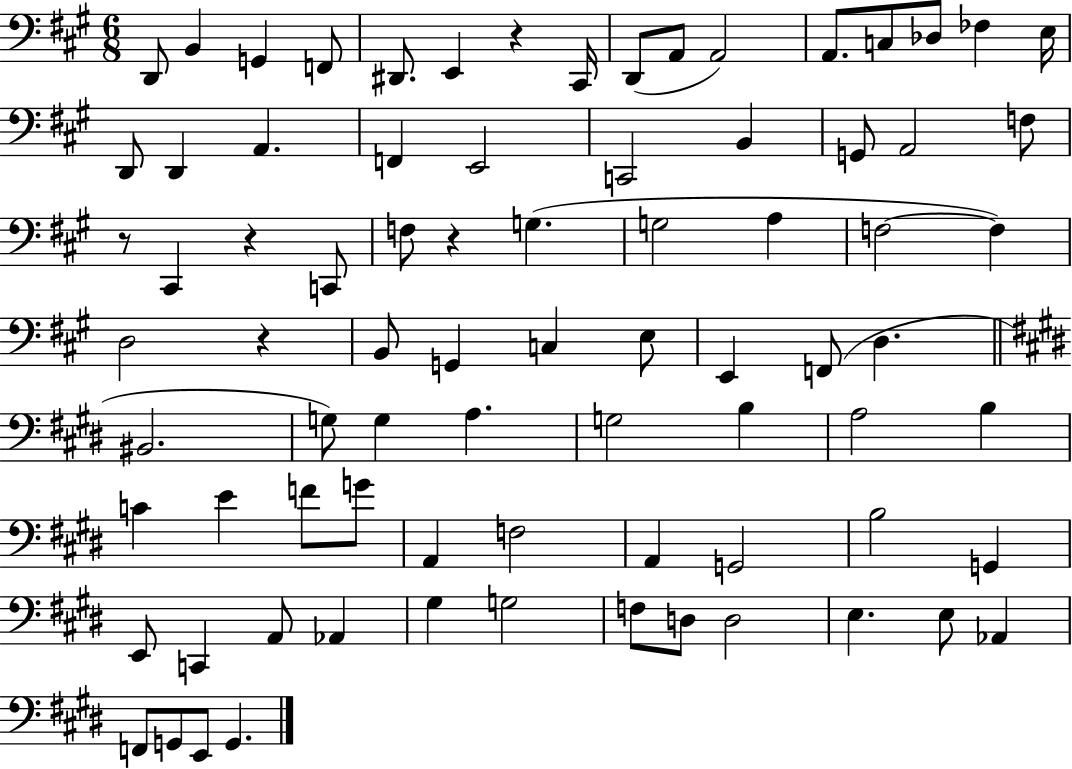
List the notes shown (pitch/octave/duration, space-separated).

D2/e B2/q G2/q F2/e D#2/e. E2/q R/q C#2/s D2/e A2/e A2/h A2/e. C3/e Db3/e Fb3/q E3/s D2/e D2/q A2/q. F2/q E2/h C2/h B2/q G2/e A2/h F3/e R/e C#2/q R/q C2/e F3/e R/q G3/q. G3/h A3/q F3/h F3/q D3/h R/q B2/e G2/q C3/q E3/e E2/q F2/e D3/q. B#2/h. G3/e G3/q A3/q. G3/h B3/q A3/h B3/q C4/q E4/q F4/e G4/e A2/q F3/h A2/q G2/h B3/h G2/q E2/e C2/q A2/e Ab2/q G#3/q G3/h F3/e D3/e D3/h E3/q. E3/e Ab2/q F2/e G2/e E2/e G2/q.